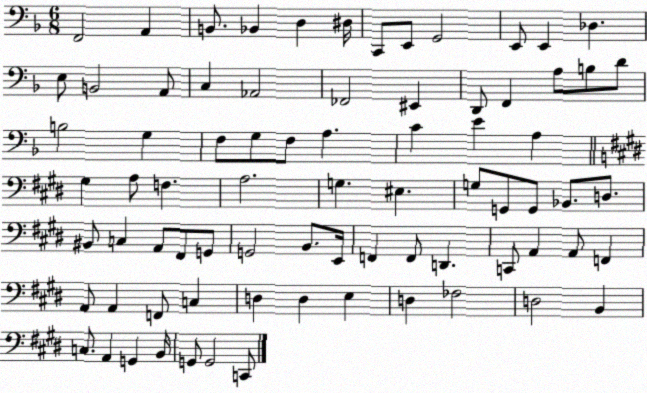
X:1
T:
M:6/8
L:1/8
K:F clef=bass
F,,4 A,,2 | =B,,3/2 _B,,2 D,2 ^D,/2 | C,, E,, G,,4 | E,, E,,2 _D,3 |
E, =B,,4 A,, | C,2 _A,,4 | _F,,4 ^E,,2 | D,, F,,2 A, =B, D |
=B,4 G,2 | F, G, F, A,3 | C2 E2 A,2 ||
K:E clef=bass
G,2 A, =F,3 | A,6 | =G,3 ^E,3 | =G, =G,, =G,, _B,,3/2 =D,3/2 |
^B,, =C,2 A,, F,, =G,, | =G,,4 B,,3/2 E,,/2 | =F,,2 =F,, =D,,3 | =C,, A,,2 A,, =F,,2 |
A,, A,,2 =F,, =C,2 | =D,2 =D,2 E,2 | =D,2 _F,4 | =D,4 B,,2 |
=C,3/2 A,,2 =G,,2 B,,/2 | =G,, =G,,4 =C,, |]